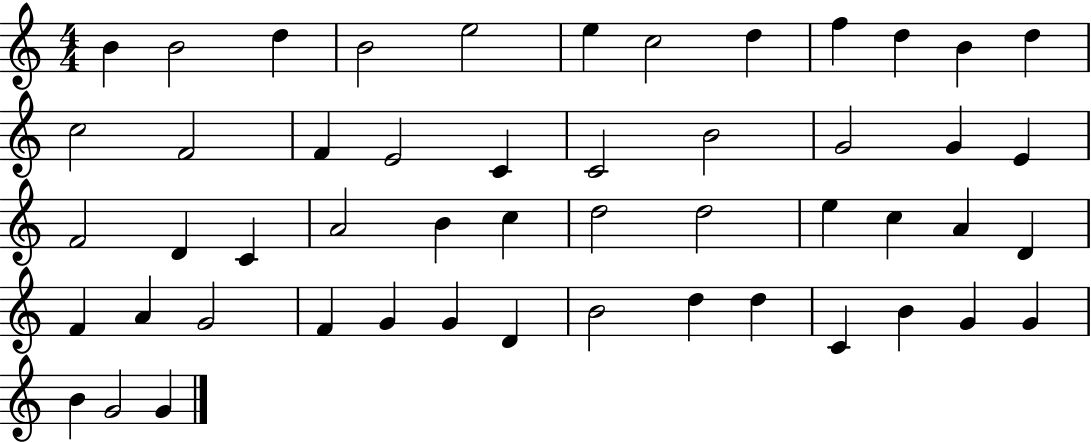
{
  \clef treble
  \numericTimeSignature
  \time 4/4
  \key c \major
  b'4 b'2 d''4 | b'2 e''2 | e''4 c''2 d''4 | f''4 d''4 b'4 d''4 | \break c''2 f'2 | f'4 e'2 c'4 | c'2 b'2 | g'2 g'4 e'4 | \break f'2 d'4 c'4 | a'2 b'4 c''4 | d''2 d''2 | e''4 c''4 a'4 d'4 | \break f'4 a'4 g'2 | f'4 g'4 g'4 d'4 | b'2 d''4 d''4 | c'4 b'4 g'4 g'4 | \break b'4 g'2 g'4 | \bar "|."
}